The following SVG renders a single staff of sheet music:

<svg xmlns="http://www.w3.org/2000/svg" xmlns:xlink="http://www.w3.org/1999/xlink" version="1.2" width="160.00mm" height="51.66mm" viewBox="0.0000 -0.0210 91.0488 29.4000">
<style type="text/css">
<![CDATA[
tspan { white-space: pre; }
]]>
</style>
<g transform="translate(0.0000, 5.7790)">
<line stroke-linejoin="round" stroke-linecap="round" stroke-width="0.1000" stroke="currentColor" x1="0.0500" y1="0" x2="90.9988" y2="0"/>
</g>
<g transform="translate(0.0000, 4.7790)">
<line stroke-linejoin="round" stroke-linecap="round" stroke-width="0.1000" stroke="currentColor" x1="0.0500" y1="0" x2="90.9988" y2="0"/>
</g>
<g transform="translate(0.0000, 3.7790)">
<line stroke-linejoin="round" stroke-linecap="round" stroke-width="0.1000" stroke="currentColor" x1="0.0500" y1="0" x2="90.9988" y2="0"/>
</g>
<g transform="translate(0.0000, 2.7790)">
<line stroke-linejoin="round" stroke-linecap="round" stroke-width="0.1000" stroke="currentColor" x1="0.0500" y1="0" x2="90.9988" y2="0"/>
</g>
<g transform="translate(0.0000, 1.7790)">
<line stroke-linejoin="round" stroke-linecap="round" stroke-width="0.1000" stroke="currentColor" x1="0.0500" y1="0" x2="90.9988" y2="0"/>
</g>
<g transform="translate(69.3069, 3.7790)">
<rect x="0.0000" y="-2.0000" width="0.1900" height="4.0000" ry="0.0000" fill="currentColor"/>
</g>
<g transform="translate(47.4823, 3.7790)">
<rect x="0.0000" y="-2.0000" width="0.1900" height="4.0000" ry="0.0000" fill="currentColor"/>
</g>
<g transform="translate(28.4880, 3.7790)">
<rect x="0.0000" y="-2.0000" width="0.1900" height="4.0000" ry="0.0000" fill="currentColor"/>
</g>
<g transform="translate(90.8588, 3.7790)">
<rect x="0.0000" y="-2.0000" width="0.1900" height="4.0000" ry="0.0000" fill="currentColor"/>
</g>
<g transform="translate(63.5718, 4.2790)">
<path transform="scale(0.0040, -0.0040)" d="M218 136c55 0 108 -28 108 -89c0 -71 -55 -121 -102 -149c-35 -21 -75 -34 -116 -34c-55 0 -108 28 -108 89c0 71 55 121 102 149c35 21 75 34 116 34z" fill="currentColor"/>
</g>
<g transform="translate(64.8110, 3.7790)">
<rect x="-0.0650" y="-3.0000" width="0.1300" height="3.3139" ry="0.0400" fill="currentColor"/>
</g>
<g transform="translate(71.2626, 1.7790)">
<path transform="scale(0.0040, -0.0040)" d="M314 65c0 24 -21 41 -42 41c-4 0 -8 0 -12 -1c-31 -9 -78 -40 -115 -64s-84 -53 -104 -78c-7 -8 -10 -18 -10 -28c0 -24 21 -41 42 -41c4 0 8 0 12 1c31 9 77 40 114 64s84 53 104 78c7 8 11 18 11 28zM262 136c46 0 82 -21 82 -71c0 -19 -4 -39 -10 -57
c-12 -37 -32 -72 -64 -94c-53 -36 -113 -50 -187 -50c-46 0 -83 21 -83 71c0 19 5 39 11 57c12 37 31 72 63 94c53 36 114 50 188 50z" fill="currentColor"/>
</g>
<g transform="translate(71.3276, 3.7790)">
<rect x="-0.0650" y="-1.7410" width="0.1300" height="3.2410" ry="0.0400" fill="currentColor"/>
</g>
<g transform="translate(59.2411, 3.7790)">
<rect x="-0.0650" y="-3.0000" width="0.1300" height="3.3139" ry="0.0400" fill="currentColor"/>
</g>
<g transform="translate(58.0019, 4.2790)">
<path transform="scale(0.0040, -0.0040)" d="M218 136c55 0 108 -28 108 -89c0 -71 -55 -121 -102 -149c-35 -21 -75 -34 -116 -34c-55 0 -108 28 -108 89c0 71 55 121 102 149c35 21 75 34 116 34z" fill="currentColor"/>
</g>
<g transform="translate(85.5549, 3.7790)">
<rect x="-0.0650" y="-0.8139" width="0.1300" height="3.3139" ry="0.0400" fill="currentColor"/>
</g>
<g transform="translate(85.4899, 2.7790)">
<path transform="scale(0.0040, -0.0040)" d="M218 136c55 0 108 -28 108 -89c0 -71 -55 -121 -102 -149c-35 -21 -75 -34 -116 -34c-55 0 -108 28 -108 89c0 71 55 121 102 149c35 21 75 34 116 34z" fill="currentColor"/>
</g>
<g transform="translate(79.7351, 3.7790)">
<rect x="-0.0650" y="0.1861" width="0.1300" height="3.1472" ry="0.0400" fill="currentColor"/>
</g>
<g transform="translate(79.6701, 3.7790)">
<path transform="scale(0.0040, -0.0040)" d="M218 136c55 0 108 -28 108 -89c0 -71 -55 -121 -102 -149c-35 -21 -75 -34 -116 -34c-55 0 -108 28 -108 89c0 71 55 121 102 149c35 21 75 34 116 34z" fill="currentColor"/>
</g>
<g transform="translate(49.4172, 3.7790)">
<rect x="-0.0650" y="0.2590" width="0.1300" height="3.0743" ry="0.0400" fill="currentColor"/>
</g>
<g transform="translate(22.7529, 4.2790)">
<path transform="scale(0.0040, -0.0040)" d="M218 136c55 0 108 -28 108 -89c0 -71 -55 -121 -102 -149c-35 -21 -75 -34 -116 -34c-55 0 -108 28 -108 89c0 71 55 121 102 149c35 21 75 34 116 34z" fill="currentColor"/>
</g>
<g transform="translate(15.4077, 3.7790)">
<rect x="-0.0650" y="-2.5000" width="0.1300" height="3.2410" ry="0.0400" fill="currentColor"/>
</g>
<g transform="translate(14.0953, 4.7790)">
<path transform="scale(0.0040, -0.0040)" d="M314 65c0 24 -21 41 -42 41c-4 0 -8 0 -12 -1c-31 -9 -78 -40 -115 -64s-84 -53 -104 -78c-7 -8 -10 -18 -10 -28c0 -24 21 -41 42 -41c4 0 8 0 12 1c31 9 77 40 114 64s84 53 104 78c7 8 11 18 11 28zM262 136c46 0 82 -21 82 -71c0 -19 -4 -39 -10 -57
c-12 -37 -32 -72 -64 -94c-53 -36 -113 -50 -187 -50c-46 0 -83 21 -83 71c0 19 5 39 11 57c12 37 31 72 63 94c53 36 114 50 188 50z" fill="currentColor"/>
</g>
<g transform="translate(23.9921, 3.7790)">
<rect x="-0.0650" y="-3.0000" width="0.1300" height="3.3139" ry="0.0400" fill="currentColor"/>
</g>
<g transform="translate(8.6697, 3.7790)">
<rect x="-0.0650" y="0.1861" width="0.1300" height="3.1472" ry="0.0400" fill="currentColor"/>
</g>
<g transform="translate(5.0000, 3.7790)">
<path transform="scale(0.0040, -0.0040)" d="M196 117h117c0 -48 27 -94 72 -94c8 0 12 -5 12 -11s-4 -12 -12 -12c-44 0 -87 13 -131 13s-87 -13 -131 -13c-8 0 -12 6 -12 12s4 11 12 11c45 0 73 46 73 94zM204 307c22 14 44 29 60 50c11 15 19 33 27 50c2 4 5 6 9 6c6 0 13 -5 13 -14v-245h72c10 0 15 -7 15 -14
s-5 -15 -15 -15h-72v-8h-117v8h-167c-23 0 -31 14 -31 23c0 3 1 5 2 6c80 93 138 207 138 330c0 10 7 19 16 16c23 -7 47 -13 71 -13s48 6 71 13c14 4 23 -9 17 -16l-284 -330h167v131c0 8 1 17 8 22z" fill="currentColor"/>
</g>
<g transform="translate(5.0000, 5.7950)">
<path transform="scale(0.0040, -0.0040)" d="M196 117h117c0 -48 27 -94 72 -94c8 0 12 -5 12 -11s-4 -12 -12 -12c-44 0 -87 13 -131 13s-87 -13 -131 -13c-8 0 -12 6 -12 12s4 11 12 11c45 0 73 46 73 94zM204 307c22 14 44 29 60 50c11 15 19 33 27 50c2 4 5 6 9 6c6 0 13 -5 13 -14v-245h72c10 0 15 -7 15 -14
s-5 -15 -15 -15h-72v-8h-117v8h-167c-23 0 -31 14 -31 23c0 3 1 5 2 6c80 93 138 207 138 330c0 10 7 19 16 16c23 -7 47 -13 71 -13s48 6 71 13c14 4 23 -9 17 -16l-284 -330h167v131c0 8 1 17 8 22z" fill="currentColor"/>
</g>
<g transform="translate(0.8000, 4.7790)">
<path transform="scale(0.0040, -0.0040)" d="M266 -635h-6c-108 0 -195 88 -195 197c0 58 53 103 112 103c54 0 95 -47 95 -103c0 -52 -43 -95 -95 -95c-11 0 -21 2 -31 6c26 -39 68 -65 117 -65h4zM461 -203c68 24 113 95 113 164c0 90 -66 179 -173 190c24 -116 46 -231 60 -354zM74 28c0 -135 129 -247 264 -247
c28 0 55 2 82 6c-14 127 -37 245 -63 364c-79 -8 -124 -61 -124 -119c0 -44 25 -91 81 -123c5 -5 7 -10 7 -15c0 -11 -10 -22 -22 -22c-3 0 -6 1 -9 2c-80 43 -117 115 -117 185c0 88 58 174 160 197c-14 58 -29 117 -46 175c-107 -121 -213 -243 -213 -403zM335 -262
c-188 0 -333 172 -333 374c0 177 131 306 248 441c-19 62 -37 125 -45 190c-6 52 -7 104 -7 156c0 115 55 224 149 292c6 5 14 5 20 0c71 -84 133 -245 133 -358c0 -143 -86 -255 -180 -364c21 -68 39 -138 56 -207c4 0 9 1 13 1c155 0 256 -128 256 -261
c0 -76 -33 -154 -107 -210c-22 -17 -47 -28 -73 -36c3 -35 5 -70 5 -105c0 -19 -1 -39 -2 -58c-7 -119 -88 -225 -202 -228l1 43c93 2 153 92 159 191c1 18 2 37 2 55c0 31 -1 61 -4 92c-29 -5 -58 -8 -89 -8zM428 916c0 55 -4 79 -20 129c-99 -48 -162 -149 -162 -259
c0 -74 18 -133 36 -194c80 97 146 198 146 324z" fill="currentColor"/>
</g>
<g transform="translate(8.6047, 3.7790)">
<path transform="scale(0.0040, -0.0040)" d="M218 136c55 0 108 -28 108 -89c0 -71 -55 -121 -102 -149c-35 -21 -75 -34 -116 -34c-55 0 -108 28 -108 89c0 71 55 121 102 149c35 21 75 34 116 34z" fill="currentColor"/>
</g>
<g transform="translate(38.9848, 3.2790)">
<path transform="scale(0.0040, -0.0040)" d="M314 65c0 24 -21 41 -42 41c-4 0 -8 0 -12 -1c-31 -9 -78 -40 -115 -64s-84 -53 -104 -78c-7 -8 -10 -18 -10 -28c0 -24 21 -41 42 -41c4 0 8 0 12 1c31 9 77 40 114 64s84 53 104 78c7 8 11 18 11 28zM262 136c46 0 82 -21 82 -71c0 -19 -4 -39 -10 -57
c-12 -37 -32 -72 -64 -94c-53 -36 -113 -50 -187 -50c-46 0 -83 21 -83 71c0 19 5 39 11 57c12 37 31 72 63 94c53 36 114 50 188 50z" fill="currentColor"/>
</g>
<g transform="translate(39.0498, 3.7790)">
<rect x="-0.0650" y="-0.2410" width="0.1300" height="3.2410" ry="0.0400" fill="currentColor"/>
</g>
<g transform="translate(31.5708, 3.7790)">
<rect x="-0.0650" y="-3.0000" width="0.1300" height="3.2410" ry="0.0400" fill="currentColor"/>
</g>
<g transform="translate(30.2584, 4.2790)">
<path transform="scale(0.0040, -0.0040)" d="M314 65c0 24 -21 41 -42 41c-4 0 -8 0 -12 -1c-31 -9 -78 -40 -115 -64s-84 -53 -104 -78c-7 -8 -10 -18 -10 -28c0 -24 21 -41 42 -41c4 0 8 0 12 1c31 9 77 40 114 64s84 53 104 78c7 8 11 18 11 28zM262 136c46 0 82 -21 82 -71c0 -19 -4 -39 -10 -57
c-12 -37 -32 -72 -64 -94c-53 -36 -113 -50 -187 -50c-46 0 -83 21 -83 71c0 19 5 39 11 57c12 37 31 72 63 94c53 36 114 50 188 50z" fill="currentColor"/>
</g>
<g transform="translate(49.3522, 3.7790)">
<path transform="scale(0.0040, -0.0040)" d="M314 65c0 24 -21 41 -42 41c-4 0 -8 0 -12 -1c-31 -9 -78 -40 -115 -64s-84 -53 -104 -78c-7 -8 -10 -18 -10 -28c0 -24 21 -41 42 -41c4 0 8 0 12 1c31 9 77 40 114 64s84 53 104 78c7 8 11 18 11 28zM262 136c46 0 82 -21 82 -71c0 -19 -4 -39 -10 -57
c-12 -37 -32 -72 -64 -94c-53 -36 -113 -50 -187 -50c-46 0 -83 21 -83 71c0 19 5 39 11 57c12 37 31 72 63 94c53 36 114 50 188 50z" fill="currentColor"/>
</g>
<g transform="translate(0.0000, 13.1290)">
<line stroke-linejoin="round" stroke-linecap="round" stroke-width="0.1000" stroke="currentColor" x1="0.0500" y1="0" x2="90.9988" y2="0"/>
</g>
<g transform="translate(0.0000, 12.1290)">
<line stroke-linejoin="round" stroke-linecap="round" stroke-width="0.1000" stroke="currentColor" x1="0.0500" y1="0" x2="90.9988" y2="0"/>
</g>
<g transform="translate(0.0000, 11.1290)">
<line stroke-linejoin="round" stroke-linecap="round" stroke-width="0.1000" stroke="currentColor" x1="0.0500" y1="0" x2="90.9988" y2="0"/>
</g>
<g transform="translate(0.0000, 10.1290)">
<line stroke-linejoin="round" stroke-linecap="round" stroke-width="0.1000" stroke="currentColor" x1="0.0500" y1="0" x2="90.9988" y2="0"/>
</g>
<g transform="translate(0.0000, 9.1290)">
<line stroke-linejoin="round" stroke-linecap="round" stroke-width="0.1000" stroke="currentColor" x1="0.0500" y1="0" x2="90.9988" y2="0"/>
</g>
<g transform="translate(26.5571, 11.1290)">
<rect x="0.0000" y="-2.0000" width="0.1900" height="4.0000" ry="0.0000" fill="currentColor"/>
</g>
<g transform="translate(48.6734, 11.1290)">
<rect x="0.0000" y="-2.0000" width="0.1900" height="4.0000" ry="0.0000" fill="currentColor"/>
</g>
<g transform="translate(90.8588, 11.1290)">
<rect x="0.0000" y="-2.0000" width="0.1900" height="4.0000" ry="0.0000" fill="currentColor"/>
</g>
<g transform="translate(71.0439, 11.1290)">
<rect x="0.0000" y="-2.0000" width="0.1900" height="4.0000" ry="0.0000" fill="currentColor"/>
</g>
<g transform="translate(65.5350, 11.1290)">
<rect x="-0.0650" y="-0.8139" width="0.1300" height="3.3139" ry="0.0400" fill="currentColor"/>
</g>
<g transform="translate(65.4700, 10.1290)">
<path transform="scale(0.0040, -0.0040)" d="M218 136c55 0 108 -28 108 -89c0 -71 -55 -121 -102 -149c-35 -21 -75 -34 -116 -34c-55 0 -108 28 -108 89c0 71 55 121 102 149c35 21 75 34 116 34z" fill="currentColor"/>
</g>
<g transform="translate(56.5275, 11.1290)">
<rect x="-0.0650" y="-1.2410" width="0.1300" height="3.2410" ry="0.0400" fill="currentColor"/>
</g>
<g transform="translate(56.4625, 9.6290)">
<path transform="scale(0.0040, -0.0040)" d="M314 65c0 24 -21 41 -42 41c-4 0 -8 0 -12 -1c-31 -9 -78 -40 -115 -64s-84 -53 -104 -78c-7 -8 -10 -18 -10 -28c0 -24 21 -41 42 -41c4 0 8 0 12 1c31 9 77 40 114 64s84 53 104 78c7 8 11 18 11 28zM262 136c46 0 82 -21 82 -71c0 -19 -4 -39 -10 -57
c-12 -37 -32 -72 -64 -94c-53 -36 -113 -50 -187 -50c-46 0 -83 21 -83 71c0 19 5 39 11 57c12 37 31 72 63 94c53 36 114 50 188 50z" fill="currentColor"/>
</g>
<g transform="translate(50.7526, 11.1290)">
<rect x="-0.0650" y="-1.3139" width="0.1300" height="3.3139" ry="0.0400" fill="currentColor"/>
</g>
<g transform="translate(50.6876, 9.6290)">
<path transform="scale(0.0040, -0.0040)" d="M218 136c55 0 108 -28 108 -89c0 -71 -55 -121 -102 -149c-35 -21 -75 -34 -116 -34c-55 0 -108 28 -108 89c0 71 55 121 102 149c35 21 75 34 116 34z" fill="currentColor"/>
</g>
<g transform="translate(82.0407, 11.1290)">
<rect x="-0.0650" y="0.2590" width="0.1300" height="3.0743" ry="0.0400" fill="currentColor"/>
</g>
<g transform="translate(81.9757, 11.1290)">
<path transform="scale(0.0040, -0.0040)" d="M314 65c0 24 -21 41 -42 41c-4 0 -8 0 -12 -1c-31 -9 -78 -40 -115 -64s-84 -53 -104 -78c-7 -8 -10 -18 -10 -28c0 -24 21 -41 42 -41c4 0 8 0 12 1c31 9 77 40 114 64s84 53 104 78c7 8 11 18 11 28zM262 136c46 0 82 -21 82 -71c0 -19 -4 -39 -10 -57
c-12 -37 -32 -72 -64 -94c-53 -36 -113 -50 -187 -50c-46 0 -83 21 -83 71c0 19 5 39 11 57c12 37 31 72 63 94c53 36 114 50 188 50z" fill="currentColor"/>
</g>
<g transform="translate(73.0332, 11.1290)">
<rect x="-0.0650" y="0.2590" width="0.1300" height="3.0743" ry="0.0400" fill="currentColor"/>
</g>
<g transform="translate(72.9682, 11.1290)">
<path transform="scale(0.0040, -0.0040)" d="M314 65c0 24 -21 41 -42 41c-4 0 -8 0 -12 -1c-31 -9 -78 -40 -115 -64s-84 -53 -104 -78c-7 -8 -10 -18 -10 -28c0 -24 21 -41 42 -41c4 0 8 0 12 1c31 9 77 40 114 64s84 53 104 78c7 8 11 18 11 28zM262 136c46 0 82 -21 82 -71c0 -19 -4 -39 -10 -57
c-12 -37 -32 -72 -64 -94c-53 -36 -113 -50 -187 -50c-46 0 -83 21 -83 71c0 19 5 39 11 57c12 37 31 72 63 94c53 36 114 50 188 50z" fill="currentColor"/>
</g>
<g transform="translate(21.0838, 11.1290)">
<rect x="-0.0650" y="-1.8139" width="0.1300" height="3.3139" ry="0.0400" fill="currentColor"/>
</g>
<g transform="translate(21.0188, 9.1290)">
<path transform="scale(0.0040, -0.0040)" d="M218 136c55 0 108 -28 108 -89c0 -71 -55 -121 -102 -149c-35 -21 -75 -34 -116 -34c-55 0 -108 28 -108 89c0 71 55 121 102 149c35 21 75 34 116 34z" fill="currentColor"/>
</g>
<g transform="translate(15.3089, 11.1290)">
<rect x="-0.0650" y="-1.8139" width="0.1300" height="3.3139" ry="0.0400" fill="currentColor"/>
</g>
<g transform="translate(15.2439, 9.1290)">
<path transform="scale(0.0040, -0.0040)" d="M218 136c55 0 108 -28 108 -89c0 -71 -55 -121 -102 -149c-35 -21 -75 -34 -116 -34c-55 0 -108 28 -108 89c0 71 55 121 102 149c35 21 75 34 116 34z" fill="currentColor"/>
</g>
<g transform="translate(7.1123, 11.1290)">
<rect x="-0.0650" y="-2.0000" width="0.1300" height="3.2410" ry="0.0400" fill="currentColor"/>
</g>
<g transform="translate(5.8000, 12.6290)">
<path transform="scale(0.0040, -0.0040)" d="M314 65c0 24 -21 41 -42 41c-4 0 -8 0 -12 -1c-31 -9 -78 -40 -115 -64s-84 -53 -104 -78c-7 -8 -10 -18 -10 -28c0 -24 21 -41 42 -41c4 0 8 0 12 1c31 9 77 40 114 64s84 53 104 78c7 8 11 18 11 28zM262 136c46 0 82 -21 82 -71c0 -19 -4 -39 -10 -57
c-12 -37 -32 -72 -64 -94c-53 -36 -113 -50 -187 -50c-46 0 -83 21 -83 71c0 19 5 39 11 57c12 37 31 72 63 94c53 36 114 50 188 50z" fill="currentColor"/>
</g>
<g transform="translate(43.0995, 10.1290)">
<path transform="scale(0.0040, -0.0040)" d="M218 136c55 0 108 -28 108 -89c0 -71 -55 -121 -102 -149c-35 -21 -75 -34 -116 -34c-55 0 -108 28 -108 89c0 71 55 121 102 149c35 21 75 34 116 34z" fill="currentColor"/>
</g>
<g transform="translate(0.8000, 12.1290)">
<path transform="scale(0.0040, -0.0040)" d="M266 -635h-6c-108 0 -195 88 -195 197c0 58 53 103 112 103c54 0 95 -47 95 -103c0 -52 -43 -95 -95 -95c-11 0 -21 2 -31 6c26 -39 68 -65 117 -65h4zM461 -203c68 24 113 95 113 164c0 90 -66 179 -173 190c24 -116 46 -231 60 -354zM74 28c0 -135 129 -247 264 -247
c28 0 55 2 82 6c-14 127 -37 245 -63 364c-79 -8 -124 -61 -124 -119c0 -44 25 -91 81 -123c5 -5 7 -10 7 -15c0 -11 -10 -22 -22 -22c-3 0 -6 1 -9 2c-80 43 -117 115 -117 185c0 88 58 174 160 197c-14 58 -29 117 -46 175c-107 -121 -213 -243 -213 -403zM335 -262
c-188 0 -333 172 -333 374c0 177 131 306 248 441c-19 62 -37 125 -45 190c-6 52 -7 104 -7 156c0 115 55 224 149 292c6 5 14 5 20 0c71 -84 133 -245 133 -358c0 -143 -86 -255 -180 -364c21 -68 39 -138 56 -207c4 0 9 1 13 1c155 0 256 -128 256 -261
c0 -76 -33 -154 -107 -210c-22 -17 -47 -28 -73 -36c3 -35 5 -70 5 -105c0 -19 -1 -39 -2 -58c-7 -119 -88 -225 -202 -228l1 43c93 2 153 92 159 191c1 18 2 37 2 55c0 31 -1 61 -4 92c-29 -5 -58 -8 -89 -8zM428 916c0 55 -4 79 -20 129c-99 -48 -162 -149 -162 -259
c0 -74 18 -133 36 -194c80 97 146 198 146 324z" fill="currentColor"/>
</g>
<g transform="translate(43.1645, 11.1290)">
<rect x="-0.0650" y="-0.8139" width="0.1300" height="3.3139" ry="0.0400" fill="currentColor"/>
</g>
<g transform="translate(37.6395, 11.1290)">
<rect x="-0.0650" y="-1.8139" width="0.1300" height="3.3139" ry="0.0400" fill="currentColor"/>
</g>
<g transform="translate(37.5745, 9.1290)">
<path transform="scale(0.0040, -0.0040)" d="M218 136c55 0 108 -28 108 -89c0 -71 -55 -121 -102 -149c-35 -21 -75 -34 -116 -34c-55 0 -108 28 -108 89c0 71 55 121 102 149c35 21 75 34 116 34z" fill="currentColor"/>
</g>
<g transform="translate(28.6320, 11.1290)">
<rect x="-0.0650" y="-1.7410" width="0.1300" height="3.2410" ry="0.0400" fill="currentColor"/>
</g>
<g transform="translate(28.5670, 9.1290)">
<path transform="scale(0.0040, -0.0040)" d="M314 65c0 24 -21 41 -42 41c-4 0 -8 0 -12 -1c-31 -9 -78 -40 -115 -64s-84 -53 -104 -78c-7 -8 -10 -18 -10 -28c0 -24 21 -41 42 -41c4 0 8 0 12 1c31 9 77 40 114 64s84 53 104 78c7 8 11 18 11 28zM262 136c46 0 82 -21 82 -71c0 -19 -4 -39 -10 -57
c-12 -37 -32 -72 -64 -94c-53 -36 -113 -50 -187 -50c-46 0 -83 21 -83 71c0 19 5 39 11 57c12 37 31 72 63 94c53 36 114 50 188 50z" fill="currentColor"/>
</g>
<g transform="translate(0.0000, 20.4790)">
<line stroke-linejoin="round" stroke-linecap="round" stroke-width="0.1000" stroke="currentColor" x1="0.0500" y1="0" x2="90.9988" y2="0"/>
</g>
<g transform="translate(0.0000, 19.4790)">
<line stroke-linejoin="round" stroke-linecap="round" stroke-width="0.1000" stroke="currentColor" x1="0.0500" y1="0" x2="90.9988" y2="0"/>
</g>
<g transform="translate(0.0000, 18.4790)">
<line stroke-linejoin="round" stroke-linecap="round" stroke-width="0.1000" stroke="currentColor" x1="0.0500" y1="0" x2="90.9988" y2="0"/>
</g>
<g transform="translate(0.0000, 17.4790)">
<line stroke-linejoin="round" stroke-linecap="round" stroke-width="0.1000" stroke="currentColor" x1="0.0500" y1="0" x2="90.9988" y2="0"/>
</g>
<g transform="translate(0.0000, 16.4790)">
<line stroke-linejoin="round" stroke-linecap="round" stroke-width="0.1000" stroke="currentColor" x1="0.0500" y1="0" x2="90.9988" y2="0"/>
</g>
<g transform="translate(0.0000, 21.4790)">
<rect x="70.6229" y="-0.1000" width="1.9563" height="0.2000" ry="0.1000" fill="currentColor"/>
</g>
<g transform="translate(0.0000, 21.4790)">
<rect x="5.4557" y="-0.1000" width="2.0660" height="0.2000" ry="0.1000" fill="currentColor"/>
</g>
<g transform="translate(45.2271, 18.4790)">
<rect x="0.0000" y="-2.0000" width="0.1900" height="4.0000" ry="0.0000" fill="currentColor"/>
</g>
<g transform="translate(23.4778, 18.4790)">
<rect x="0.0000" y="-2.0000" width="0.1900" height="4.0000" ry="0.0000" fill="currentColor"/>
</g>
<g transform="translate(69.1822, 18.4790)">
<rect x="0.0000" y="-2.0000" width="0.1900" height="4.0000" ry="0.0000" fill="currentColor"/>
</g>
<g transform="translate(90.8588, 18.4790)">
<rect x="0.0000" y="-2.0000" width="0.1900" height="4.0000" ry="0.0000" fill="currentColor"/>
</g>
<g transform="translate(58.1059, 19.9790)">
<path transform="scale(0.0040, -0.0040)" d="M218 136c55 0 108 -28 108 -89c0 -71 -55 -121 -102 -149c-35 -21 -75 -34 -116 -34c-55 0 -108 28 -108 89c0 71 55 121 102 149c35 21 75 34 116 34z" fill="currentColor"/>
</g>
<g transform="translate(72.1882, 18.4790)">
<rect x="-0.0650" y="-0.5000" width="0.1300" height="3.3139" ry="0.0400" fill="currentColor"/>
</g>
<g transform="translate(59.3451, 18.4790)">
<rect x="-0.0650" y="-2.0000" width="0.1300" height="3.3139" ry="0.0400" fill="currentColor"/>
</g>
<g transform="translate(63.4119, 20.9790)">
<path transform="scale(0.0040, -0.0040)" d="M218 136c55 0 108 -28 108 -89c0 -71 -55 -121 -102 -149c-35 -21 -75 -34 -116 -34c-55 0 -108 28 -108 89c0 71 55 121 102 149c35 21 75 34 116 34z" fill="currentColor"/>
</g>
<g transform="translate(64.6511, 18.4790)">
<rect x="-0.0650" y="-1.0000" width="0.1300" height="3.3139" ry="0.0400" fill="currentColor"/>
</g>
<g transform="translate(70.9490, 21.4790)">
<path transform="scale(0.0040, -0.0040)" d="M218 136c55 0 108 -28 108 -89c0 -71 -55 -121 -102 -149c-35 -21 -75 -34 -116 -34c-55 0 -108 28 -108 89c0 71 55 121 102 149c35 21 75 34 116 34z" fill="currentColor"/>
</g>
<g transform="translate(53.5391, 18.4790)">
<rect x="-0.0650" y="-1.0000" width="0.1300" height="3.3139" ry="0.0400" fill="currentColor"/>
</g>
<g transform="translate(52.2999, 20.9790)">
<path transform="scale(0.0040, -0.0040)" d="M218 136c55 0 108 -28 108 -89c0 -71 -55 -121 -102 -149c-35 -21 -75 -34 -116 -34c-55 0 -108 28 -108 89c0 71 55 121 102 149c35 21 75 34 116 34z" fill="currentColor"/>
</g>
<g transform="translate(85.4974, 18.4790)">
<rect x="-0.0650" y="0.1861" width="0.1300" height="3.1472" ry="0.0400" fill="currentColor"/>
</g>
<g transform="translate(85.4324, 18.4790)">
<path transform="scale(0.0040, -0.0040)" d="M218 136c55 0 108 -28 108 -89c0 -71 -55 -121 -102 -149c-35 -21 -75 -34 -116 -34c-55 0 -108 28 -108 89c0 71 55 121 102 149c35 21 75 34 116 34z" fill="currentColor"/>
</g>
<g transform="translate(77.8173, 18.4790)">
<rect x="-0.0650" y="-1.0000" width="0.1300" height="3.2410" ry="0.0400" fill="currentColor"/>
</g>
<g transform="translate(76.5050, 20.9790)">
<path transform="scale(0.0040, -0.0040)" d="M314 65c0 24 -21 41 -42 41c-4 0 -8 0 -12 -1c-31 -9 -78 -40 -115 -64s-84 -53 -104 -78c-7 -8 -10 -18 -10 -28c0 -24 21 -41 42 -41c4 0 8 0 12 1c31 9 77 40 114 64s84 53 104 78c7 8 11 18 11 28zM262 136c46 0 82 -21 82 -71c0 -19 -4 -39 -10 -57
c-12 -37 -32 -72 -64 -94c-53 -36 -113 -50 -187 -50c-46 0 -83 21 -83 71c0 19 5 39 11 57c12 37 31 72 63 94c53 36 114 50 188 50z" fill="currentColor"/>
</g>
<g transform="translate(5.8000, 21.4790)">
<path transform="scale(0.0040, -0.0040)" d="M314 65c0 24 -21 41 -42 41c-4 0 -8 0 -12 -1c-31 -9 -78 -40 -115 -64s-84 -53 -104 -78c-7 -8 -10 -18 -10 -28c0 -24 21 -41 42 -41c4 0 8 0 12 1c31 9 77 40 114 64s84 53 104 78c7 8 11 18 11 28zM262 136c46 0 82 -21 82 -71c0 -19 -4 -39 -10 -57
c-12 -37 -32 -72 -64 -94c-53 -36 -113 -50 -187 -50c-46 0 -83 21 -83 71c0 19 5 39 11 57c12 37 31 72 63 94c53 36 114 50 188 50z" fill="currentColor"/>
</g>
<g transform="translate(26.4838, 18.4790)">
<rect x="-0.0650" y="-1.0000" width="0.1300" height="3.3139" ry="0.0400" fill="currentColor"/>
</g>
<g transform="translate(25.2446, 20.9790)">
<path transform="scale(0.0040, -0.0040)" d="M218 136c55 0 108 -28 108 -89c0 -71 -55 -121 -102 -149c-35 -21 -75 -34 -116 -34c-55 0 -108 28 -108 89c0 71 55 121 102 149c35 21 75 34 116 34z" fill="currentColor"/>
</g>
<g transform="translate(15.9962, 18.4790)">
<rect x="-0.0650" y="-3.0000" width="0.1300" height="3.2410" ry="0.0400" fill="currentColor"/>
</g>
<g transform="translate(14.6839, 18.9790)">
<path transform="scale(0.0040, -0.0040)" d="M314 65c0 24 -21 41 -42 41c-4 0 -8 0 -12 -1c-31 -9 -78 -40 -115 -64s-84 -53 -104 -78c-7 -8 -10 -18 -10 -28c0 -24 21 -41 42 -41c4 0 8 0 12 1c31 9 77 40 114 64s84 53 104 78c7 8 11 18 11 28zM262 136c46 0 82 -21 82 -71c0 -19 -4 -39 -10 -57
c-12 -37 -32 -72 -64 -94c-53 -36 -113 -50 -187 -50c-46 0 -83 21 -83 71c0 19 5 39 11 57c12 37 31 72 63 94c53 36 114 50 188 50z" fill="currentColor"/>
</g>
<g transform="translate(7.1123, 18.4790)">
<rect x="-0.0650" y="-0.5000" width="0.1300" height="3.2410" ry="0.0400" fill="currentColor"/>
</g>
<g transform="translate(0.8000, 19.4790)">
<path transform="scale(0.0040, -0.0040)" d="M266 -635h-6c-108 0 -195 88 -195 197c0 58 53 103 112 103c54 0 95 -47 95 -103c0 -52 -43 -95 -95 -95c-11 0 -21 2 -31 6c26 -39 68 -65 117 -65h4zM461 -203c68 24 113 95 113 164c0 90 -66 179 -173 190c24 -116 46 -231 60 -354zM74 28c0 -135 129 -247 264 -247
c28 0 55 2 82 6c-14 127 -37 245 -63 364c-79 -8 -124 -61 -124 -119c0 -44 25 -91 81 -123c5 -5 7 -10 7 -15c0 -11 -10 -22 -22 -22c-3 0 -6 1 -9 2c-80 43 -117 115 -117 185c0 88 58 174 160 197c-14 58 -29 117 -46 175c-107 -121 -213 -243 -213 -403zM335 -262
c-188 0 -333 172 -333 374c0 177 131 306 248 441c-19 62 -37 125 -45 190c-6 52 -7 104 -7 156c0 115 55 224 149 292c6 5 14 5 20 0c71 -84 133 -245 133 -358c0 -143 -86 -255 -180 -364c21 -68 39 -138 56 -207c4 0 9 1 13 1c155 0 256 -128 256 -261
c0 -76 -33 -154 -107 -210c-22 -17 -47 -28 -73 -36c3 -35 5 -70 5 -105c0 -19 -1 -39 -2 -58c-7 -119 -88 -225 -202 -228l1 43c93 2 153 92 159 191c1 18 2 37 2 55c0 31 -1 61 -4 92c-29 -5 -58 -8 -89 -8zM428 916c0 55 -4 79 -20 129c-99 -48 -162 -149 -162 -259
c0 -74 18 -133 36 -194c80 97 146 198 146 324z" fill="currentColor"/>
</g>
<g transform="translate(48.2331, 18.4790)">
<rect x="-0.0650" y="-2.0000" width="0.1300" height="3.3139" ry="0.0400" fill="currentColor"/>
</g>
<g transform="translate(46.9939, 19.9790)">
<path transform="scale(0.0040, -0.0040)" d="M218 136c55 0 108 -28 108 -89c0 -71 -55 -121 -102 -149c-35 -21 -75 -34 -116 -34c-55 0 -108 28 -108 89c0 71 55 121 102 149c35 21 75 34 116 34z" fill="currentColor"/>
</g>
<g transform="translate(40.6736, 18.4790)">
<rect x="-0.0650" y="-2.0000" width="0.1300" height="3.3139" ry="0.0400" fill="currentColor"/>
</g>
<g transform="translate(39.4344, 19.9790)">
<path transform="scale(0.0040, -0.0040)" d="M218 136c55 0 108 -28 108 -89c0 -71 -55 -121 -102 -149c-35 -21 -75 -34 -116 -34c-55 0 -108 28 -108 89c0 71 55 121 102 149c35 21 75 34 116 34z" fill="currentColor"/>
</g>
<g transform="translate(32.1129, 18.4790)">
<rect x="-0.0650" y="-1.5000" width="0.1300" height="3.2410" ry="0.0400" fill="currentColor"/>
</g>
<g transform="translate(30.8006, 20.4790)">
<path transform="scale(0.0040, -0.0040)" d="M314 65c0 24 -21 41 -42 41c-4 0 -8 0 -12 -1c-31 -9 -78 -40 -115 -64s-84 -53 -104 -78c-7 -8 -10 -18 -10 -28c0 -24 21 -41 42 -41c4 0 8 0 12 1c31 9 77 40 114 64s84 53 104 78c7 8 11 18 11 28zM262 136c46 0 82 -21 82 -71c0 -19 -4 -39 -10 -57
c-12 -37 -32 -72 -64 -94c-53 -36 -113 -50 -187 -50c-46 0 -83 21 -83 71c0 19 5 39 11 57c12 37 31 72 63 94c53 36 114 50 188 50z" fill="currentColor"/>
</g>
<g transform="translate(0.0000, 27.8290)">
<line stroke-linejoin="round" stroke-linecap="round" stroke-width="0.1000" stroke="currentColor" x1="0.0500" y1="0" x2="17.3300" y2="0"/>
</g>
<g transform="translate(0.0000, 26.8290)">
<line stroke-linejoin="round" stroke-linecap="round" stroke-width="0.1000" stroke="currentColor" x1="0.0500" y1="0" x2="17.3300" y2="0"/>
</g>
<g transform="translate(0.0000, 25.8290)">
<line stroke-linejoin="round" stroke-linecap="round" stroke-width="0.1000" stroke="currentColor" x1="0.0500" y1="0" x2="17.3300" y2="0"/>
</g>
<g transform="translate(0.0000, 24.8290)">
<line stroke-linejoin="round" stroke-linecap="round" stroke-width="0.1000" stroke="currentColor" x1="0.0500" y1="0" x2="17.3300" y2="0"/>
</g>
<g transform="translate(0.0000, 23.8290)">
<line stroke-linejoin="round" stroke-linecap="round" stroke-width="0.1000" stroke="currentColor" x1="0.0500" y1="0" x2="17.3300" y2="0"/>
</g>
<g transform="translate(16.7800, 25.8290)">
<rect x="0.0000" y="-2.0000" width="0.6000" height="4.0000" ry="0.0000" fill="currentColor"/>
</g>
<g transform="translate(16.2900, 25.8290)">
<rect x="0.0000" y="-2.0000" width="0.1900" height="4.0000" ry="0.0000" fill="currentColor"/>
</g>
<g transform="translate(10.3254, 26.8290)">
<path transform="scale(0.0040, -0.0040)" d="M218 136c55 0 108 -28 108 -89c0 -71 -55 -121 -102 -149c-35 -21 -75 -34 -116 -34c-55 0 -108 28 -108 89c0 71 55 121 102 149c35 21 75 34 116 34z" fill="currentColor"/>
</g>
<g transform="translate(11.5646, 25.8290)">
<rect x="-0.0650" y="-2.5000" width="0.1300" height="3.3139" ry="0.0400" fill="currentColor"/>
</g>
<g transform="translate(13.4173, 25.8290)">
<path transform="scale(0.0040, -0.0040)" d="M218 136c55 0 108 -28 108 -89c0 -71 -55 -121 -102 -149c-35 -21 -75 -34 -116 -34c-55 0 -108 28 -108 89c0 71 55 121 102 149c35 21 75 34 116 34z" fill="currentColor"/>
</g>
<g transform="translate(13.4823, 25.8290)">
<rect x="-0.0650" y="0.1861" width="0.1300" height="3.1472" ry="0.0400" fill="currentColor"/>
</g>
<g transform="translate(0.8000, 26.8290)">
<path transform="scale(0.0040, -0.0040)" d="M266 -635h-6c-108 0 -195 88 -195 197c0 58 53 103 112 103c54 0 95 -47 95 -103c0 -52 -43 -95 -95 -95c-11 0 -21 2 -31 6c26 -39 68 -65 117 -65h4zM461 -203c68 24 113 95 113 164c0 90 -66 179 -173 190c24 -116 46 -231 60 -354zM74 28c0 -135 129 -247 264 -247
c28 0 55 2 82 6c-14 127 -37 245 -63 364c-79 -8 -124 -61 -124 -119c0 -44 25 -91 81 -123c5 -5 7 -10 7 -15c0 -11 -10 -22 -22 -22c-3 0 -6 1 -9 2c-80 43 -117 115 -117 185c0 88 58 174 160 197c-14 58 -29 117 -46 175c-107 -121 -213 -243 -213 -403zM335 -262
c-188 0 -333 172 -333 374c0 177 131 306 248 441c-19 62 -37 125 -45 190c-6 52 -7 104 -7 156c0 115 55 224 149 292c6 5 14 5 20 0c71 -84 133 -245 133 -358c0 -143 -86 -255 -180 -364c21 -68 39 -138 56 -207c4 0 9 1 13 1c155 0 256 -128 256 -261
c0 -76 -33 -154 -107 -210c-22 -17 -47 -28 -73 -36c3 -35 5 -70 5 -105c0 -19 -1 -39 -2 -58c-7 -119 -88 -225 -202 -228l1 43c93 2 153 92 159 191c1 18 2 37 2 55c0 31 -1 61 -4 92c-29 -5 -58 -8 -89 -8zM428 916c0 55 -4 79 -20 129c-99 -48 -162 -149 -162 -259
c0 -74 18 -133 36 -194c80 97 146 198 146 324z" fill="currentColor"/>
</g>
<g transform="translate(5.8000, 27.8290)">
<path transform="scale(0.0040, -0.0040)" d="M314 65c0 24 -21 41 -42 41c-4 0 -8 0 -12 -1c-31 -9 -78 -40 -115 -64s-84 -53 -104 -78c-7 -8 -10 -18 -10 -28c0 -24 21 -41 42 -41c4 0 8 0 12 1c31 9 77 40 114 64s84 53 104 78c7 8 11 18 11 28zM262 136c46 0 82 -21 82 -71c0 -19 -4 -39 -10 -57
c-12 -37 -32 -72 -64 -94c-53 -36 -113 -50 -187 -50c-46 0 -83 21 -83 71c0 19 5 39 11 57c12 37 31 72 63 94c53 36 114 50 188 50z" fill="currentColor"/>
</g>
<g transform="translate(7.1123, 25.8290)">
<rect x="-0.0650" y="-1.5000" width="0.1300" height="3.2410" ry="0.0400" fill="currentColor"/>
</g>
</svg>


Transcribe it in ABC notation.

X:1
T:
M:4/4
L:1/8
K:C
B2 G4 A2 | A4 c4 | B4 A2 A2 | f4 B2 d2 |
F4 f2 f2 | f4 f2 d2 | e2 e4 d2 | B4 B4 |
C4 A4 | D2 E4 F2 | F2 D2 F2 D2 | C2 D4 B2 |
E4 G2 B2 |]